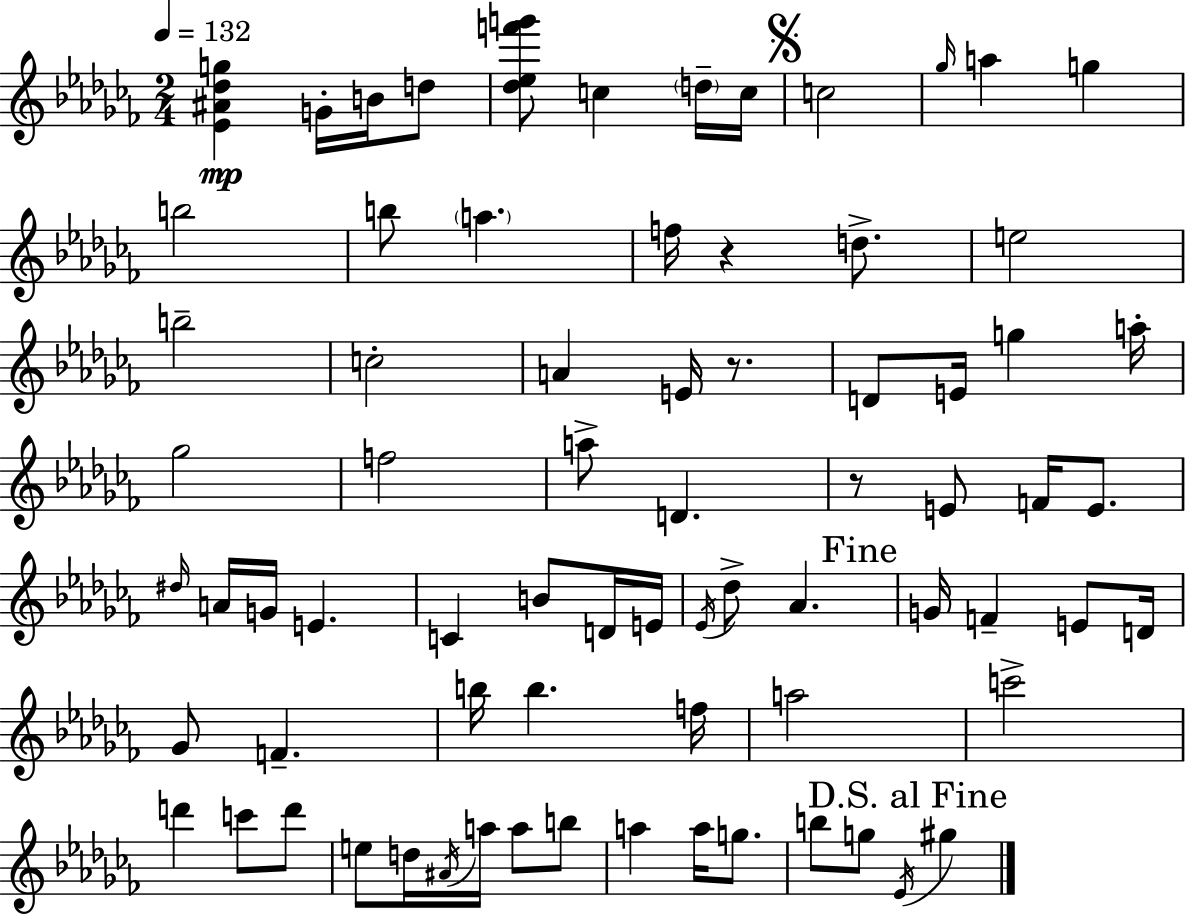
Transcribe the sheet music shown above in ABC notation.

X:1
T:
M:2/4
L:1/8
Q:1/4=132
K:Abm
!mp![E^Ad=g]2 .=G/2 =B/2 =d | [de=f'=g'] =c2 !tenuto!=d/2 =c/2 !segno!| =c4 | {g/2} =a2 =g2 |
=b4 | =b =a3 | =f/2 z2 !accent!=d3/2 | =e4 |
!tenuto!=b4 | .=c4 | =A2 =E/2 z3/2 | =D =E/2 =g2 .=a/2 |
g4 | =f4 | !accent!=a =D3 | z =E =F/2 =E3/2 |
{^d/2} =A/2 =G/2 =E3 | =C2 =B =D/2 =E/2 | {/E/2} !accent!d A3 "^Fine"| =G/2 !tenuto!=F2 =E =D/2 |
G !tenuto!=F3 | =b/2 =b3 =f/2 | =a4 | !accent!=c'4 |
=d'2 =c' =d' | =e =d/2 {/^A/2} =a/2 =a =b | =a2 =a/2 =g3/2 | =b =g {/E/2} ^g2 "^D.S. al Fine"|]